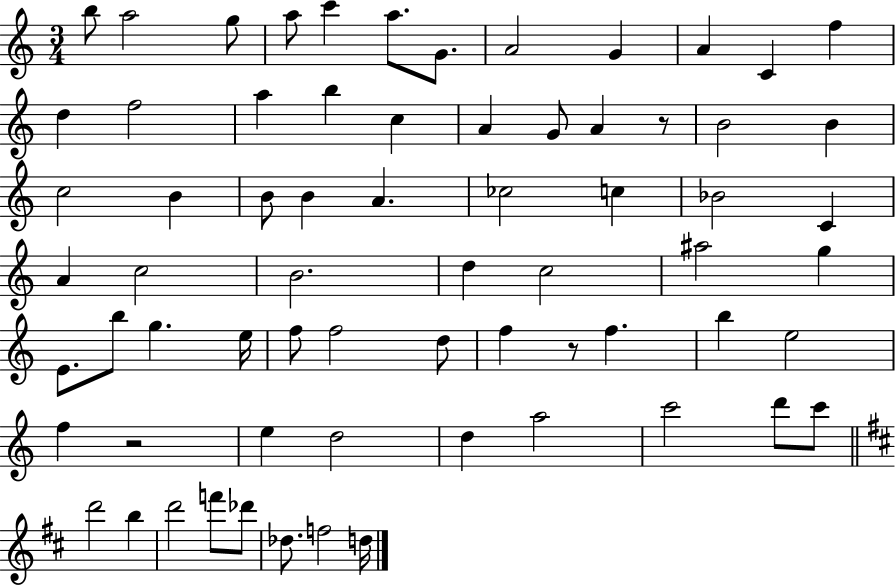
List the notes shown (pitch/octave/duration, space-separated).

B5/e A5/h G5/e A5/e C6/q A5/e. G4/e. A4/h G4/q A4/q C4/q F5/q D5/q F5/h A5/q B5/q C5/q A4/q G4/e A4/q R/e B4/h B4/q C5/h B4/q B4/e B4/q A4/q. Cb5/h C5/q Bb4/h C4/q A4/q C5/h B4/h. D5/q C5/h A#5/h G5/q E4/e. B5/e G5/q. E5/s F5/e F5/h D5/e F5/q R/e F5/q. B5/q E5/h F5/q R/h E5/q D5/h D5/q A5/h C6/h D6/e C6/e D6/h B5/q D6/h F6/e Db6/e Db5/e. F5/h D5/s